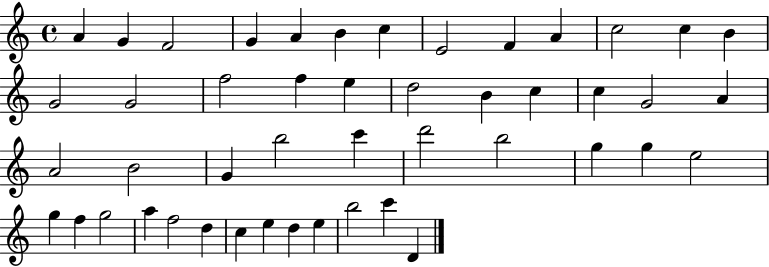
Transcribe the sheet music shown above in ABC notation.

X:1
T:
M:C
L:1/8
K:C
A2 G2 F4 | G2 A2 B2 c2 | E4 F2 A2 | c4 c2 B2 |
G4 G4 | f4 f2 e2 | d4 B2 c2 | c2 G4 A2 |
A4 B4 | G2 b4 c'2 | d'4 b4 | g2 g2 e4 |
g2 f2 g4 | a2 f4 d2 | c2 e2 d2 e2 | b4 c'2 D2 |]